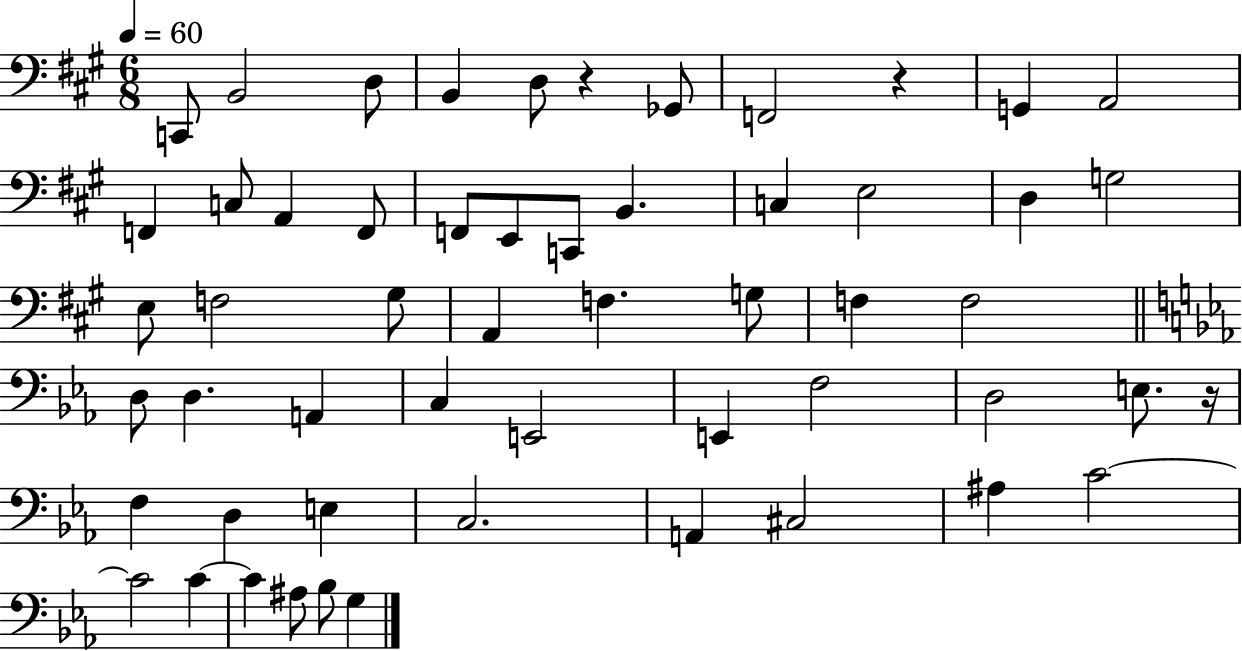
X:1
T:
M:6/8
L:1/8
Q:1/4=60
K:A clef=bass
=C,, B,,4 D, | B,,2 D, z2 _G,, | =F,,4 z2 | =G,,2 A,,4 |
=F,,2 =C, A,,2 =F,, | =F,, E,, =C,, B,,3 | =C,2 E,4 | D,2 =G,4 |
E, =F,4 G, | A,,2 =F,3 =G, | =F,2 =F,4 ||
K:Cm clef=bass
D, D,3 =A,,2 | C,2 =E,,4 | =E,,2 F,4 | D,4 =E,3/2 z/2 |
F,2 D,2 =E,2 | C,6 | =A,,2 ^C,4 | ^A,2 C4- |
C4 C2- | C2 ^A, B, G,2 |]